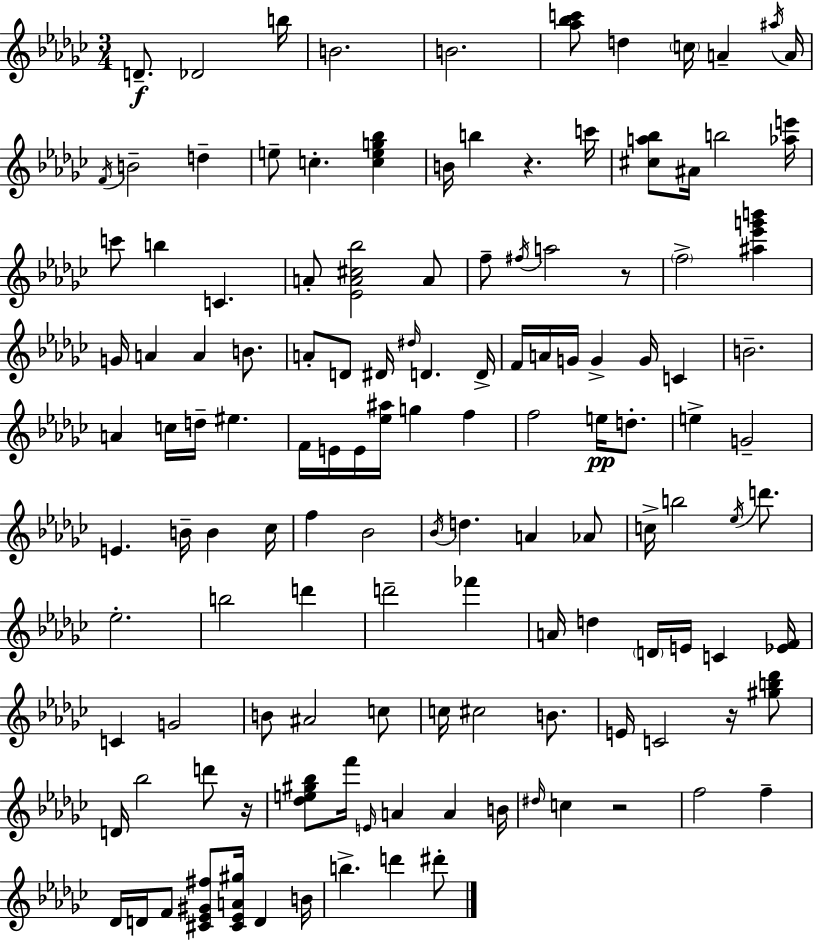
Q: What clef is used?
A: treble